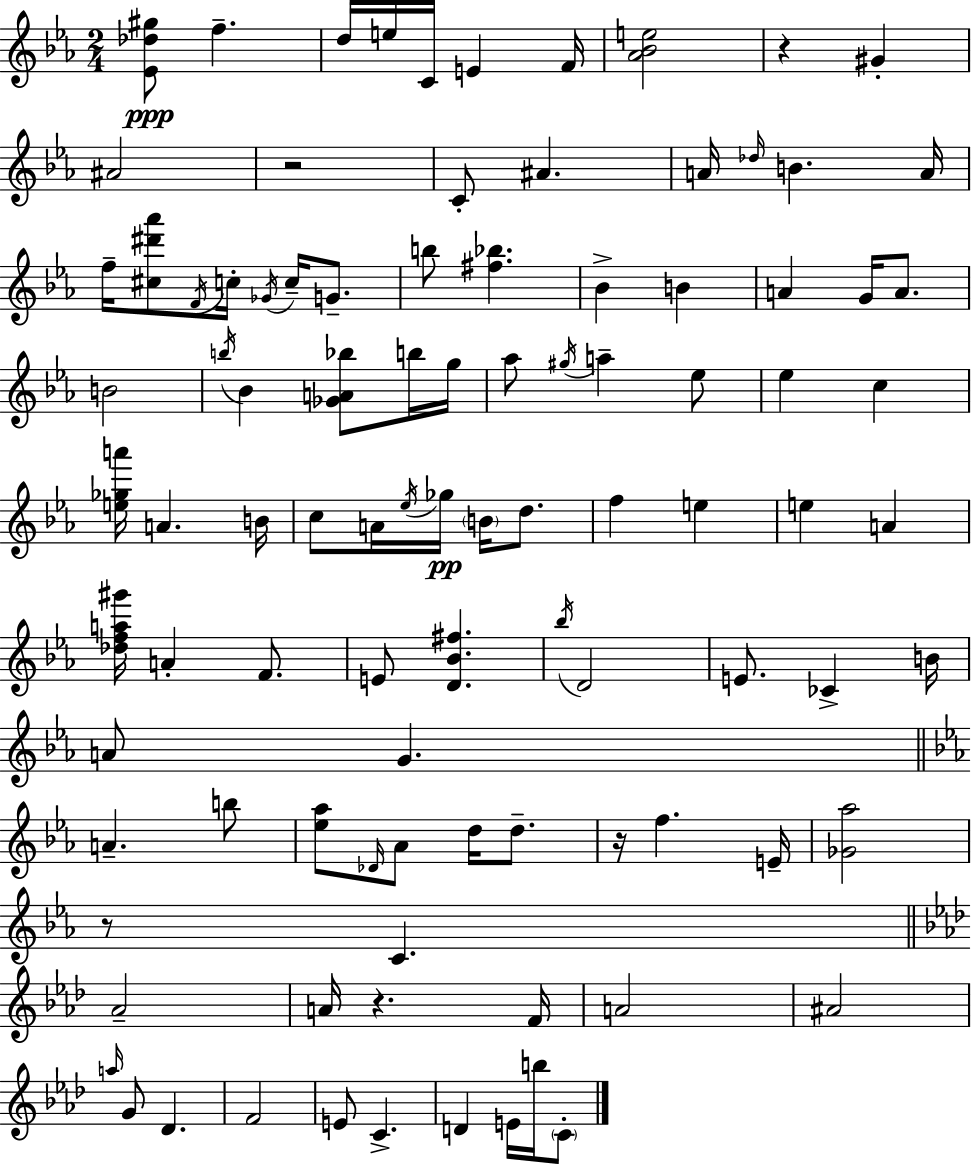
{
  \clef treble
  \numericTimeSignature
  \time 2/4
  \key c \minor
  <ees' des'' gis''>8\ppp f''4.-- | d''16 e''16 c'16 e'4 f'16 | <aes' bes' e''>2 | r4 gis'4-. | \break ais'2 | r2 | c'8-. ais'4. | a'16 \grace { des''16 } b'4. a'16 | \break f''16-- <cis'' dis''' aes'''>8 \acciaccatura { f'16 } c''16-. \acciaccatura { ges'16 } c''16-- g'8.-- | b''8 <fis'' bes''>4. | bes'4-> b'4 | a'4 g'16 a'8. | \break b'2 | \acciaccatura { b''16 } bes'4 <ges' a' bes''>8 b''16 g''16 | aes''8 \acciaccatura { gis''16 } a''4-- ees''8 | ees''4 c''4 | \break <e'' ges'' a'''>16 a'4. b'16 | c''8 a'16 \acciaccatura { ees''16 }\pp ges''16 \parenthesize b'16 d''8. | f''4 e''4 | e''4 a'4 | \break <des'' f'' a'' gis'''>16 a'4-. f'8. | e'8 <d' bes' fis''>4. | \acciaccatura { bes''16 } d'2 | e'8. ces'4-> b'16 | \break a'8 g'4. | \bar "||" \break \key c \minor a'4.-- b''8 | <ees'' aes''>8 \grace { des'16 } aes'8 d''16 d''8.-- | r16 f''4. e'16-- | <ges' aes''>2 | \break r8 c'4. | \bar "||" \break \key aes \major aes'2-- | a'16 r4. f'16 | a'2 | ais'2 | \break \grace { a''16 } g'8 des'4. | f'2 | e'8 c'4.-> | d'4 e'16 b''16 \parenthesize c'8-. | \break \bar "|."
}